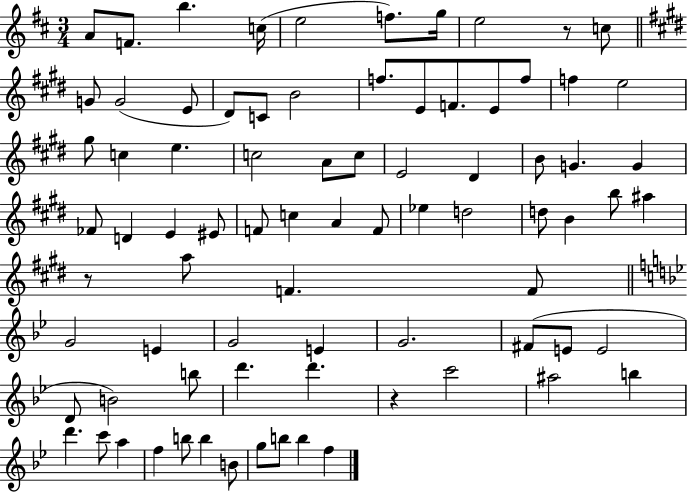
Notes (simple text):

A4/e F4/e. B5/q. C5/s E5/h F5/e. G5/s E5/h R/e C5/e G4/e G4/h E4/e D#4/e C4/e B4/h F5/e. E4/e F4/e. E4/e F5/e F5/q E5/h G#5/e C5/q E5/q. C5/h A4/e C5/e E4/h D#4/q B4/e G4/q. G4/q Fb4/e D4/q E4/q E#4/e F4/e C5/q A4/q F4/e Eb5/q D5/h D5/e B4/q B5/e A#5/q R/e A5/e F4/q. F4/e G4/h E4/q G4/h E4/q G4/h. F#4/e E4/e E4/h D4/e B4/h B5/e D6/q. D6/q. R/q C6/h A#5/h B5/q D6/q. C6/e A5/q F5/q B5/e B5/q B4/e G5/e B5/e B5/q F5/q